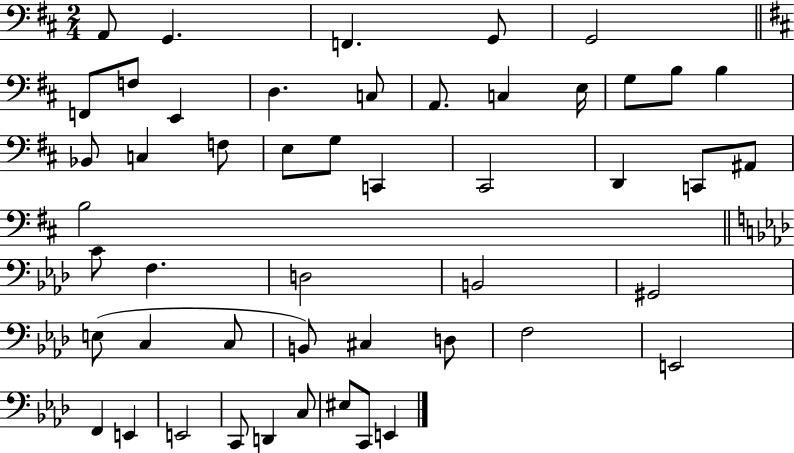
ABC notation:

X:1
T:
M:2/4
L:1/8
K:D clef=bass
A,, G,,3 | =F,,3 G,, | G,,4 ||
K:D clef=bass
=F,, =F, E,,2 | D,3 =C, | A,,3/2 =C,2 E,/2 | G, B, B,2 |
_B,, =C,2 =F, | E, G, =C,,2 | C,,4 | D,,2 =C,, ^A,, |
B,4 ||
K:Fm clef=bass
C F,3 | =D,4 | =B,,4 | ^G,,4 |
(=E, C,2 C, | =B,,) ^C,2 =D, | F,4 | =E,,4 |
F,,2 =E,,2 | =E,,4 | C,, =D,,2 C, | ^E, C,, =E,,2 |]